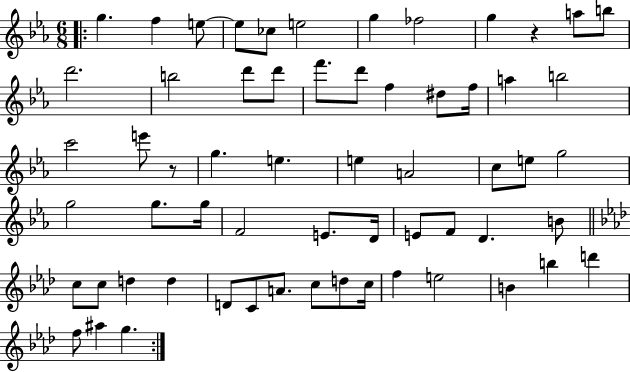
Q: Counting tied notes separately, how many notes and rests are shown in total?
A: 61